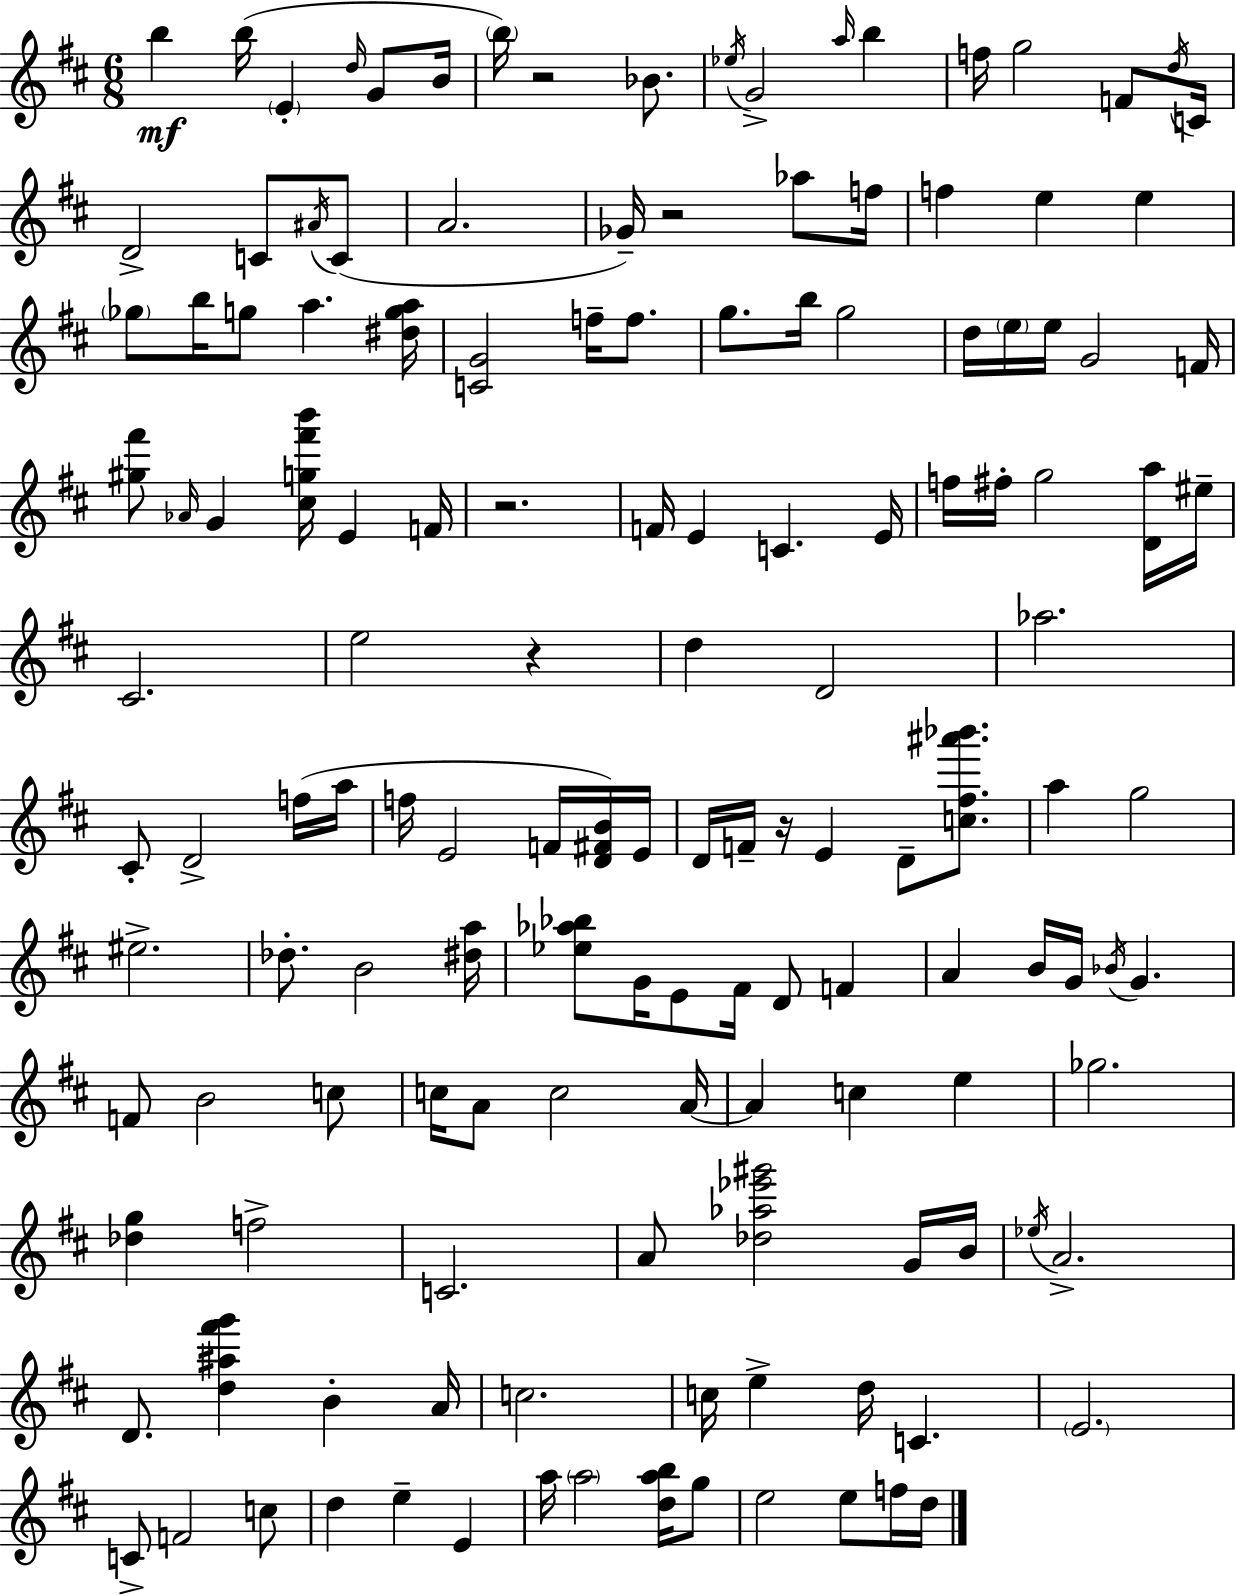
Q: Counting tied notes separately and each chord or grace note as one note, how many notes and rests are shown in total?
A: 144